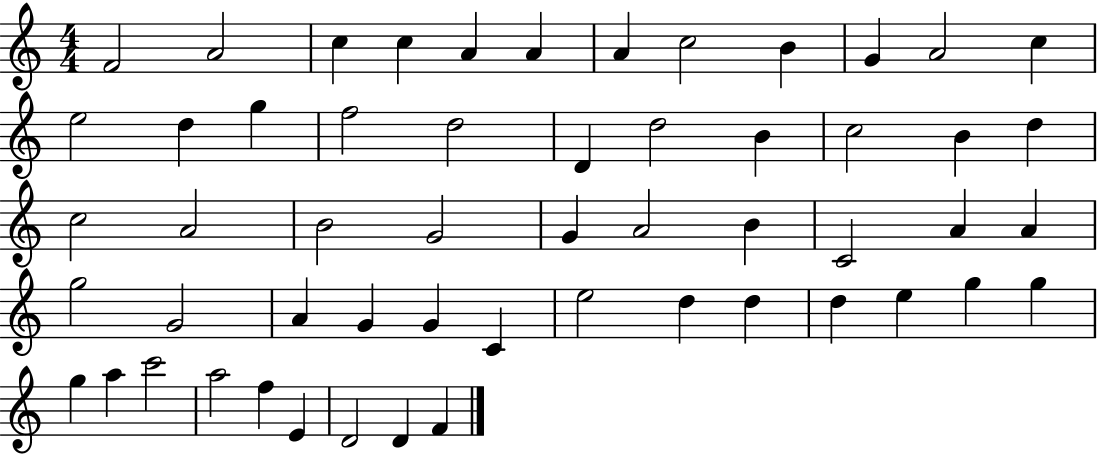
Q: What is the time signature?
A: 4/4